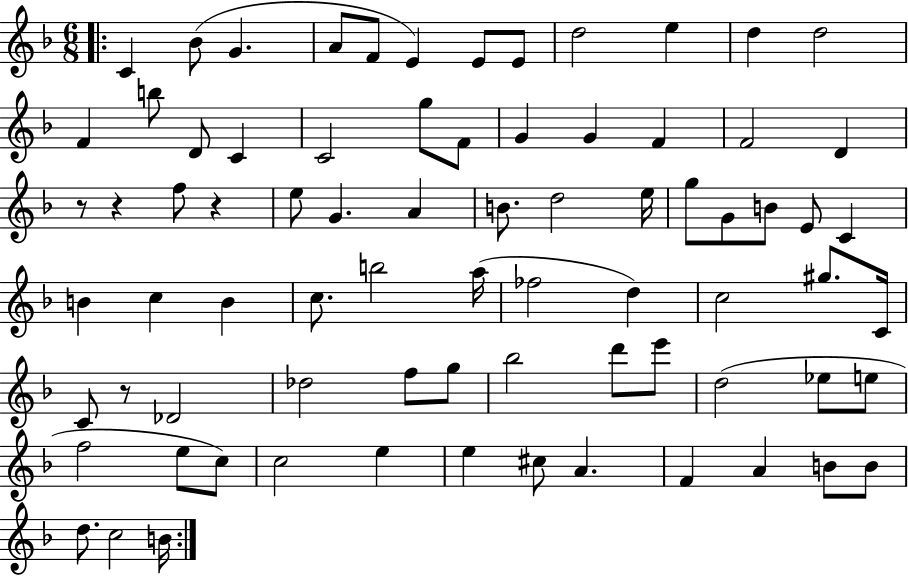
{
  \clef treble
  \numericTimeSignature
  \time 6/8
  \key f \major
  \repeat volta 2 { \bar ".|:" c'4 bes'8( g'4. | a'8 f'8 e'4) e'8 e'8 | d''2 e''4 | d''4 d''2 | \break f'4 b''8 d'8 c'4 | c'2 g''8 f'8 | g'4 g'4 f'4 | f'2 d'4 | \break r8 r4 f''8 r4 | e''8 g'4. a'4 | b'8. d''2 e''16 | g''8 g'8 b'8 e'8 c'4 | \break b'4 c''4 b'4 | c''8. b''2 a''16( | fes''2 d''4) | c''2 gis''8. c'16 | \break c'8 r8 des'2 | des''2 f''8 g''8 | bes''2 d'''8 e'''8 | d''2( ees''8 e''8 | \break f''2 e''8 c''8) | c''2 e''4 | e''4 cis''8 a'4. | f'4 a'4 b'8 b'8 | \break d''8. c''2 b'16 | }
}